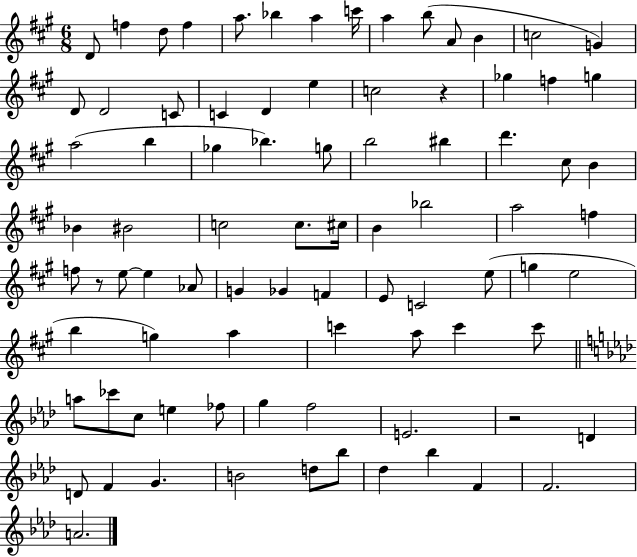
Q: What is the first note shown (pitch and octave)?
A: D4